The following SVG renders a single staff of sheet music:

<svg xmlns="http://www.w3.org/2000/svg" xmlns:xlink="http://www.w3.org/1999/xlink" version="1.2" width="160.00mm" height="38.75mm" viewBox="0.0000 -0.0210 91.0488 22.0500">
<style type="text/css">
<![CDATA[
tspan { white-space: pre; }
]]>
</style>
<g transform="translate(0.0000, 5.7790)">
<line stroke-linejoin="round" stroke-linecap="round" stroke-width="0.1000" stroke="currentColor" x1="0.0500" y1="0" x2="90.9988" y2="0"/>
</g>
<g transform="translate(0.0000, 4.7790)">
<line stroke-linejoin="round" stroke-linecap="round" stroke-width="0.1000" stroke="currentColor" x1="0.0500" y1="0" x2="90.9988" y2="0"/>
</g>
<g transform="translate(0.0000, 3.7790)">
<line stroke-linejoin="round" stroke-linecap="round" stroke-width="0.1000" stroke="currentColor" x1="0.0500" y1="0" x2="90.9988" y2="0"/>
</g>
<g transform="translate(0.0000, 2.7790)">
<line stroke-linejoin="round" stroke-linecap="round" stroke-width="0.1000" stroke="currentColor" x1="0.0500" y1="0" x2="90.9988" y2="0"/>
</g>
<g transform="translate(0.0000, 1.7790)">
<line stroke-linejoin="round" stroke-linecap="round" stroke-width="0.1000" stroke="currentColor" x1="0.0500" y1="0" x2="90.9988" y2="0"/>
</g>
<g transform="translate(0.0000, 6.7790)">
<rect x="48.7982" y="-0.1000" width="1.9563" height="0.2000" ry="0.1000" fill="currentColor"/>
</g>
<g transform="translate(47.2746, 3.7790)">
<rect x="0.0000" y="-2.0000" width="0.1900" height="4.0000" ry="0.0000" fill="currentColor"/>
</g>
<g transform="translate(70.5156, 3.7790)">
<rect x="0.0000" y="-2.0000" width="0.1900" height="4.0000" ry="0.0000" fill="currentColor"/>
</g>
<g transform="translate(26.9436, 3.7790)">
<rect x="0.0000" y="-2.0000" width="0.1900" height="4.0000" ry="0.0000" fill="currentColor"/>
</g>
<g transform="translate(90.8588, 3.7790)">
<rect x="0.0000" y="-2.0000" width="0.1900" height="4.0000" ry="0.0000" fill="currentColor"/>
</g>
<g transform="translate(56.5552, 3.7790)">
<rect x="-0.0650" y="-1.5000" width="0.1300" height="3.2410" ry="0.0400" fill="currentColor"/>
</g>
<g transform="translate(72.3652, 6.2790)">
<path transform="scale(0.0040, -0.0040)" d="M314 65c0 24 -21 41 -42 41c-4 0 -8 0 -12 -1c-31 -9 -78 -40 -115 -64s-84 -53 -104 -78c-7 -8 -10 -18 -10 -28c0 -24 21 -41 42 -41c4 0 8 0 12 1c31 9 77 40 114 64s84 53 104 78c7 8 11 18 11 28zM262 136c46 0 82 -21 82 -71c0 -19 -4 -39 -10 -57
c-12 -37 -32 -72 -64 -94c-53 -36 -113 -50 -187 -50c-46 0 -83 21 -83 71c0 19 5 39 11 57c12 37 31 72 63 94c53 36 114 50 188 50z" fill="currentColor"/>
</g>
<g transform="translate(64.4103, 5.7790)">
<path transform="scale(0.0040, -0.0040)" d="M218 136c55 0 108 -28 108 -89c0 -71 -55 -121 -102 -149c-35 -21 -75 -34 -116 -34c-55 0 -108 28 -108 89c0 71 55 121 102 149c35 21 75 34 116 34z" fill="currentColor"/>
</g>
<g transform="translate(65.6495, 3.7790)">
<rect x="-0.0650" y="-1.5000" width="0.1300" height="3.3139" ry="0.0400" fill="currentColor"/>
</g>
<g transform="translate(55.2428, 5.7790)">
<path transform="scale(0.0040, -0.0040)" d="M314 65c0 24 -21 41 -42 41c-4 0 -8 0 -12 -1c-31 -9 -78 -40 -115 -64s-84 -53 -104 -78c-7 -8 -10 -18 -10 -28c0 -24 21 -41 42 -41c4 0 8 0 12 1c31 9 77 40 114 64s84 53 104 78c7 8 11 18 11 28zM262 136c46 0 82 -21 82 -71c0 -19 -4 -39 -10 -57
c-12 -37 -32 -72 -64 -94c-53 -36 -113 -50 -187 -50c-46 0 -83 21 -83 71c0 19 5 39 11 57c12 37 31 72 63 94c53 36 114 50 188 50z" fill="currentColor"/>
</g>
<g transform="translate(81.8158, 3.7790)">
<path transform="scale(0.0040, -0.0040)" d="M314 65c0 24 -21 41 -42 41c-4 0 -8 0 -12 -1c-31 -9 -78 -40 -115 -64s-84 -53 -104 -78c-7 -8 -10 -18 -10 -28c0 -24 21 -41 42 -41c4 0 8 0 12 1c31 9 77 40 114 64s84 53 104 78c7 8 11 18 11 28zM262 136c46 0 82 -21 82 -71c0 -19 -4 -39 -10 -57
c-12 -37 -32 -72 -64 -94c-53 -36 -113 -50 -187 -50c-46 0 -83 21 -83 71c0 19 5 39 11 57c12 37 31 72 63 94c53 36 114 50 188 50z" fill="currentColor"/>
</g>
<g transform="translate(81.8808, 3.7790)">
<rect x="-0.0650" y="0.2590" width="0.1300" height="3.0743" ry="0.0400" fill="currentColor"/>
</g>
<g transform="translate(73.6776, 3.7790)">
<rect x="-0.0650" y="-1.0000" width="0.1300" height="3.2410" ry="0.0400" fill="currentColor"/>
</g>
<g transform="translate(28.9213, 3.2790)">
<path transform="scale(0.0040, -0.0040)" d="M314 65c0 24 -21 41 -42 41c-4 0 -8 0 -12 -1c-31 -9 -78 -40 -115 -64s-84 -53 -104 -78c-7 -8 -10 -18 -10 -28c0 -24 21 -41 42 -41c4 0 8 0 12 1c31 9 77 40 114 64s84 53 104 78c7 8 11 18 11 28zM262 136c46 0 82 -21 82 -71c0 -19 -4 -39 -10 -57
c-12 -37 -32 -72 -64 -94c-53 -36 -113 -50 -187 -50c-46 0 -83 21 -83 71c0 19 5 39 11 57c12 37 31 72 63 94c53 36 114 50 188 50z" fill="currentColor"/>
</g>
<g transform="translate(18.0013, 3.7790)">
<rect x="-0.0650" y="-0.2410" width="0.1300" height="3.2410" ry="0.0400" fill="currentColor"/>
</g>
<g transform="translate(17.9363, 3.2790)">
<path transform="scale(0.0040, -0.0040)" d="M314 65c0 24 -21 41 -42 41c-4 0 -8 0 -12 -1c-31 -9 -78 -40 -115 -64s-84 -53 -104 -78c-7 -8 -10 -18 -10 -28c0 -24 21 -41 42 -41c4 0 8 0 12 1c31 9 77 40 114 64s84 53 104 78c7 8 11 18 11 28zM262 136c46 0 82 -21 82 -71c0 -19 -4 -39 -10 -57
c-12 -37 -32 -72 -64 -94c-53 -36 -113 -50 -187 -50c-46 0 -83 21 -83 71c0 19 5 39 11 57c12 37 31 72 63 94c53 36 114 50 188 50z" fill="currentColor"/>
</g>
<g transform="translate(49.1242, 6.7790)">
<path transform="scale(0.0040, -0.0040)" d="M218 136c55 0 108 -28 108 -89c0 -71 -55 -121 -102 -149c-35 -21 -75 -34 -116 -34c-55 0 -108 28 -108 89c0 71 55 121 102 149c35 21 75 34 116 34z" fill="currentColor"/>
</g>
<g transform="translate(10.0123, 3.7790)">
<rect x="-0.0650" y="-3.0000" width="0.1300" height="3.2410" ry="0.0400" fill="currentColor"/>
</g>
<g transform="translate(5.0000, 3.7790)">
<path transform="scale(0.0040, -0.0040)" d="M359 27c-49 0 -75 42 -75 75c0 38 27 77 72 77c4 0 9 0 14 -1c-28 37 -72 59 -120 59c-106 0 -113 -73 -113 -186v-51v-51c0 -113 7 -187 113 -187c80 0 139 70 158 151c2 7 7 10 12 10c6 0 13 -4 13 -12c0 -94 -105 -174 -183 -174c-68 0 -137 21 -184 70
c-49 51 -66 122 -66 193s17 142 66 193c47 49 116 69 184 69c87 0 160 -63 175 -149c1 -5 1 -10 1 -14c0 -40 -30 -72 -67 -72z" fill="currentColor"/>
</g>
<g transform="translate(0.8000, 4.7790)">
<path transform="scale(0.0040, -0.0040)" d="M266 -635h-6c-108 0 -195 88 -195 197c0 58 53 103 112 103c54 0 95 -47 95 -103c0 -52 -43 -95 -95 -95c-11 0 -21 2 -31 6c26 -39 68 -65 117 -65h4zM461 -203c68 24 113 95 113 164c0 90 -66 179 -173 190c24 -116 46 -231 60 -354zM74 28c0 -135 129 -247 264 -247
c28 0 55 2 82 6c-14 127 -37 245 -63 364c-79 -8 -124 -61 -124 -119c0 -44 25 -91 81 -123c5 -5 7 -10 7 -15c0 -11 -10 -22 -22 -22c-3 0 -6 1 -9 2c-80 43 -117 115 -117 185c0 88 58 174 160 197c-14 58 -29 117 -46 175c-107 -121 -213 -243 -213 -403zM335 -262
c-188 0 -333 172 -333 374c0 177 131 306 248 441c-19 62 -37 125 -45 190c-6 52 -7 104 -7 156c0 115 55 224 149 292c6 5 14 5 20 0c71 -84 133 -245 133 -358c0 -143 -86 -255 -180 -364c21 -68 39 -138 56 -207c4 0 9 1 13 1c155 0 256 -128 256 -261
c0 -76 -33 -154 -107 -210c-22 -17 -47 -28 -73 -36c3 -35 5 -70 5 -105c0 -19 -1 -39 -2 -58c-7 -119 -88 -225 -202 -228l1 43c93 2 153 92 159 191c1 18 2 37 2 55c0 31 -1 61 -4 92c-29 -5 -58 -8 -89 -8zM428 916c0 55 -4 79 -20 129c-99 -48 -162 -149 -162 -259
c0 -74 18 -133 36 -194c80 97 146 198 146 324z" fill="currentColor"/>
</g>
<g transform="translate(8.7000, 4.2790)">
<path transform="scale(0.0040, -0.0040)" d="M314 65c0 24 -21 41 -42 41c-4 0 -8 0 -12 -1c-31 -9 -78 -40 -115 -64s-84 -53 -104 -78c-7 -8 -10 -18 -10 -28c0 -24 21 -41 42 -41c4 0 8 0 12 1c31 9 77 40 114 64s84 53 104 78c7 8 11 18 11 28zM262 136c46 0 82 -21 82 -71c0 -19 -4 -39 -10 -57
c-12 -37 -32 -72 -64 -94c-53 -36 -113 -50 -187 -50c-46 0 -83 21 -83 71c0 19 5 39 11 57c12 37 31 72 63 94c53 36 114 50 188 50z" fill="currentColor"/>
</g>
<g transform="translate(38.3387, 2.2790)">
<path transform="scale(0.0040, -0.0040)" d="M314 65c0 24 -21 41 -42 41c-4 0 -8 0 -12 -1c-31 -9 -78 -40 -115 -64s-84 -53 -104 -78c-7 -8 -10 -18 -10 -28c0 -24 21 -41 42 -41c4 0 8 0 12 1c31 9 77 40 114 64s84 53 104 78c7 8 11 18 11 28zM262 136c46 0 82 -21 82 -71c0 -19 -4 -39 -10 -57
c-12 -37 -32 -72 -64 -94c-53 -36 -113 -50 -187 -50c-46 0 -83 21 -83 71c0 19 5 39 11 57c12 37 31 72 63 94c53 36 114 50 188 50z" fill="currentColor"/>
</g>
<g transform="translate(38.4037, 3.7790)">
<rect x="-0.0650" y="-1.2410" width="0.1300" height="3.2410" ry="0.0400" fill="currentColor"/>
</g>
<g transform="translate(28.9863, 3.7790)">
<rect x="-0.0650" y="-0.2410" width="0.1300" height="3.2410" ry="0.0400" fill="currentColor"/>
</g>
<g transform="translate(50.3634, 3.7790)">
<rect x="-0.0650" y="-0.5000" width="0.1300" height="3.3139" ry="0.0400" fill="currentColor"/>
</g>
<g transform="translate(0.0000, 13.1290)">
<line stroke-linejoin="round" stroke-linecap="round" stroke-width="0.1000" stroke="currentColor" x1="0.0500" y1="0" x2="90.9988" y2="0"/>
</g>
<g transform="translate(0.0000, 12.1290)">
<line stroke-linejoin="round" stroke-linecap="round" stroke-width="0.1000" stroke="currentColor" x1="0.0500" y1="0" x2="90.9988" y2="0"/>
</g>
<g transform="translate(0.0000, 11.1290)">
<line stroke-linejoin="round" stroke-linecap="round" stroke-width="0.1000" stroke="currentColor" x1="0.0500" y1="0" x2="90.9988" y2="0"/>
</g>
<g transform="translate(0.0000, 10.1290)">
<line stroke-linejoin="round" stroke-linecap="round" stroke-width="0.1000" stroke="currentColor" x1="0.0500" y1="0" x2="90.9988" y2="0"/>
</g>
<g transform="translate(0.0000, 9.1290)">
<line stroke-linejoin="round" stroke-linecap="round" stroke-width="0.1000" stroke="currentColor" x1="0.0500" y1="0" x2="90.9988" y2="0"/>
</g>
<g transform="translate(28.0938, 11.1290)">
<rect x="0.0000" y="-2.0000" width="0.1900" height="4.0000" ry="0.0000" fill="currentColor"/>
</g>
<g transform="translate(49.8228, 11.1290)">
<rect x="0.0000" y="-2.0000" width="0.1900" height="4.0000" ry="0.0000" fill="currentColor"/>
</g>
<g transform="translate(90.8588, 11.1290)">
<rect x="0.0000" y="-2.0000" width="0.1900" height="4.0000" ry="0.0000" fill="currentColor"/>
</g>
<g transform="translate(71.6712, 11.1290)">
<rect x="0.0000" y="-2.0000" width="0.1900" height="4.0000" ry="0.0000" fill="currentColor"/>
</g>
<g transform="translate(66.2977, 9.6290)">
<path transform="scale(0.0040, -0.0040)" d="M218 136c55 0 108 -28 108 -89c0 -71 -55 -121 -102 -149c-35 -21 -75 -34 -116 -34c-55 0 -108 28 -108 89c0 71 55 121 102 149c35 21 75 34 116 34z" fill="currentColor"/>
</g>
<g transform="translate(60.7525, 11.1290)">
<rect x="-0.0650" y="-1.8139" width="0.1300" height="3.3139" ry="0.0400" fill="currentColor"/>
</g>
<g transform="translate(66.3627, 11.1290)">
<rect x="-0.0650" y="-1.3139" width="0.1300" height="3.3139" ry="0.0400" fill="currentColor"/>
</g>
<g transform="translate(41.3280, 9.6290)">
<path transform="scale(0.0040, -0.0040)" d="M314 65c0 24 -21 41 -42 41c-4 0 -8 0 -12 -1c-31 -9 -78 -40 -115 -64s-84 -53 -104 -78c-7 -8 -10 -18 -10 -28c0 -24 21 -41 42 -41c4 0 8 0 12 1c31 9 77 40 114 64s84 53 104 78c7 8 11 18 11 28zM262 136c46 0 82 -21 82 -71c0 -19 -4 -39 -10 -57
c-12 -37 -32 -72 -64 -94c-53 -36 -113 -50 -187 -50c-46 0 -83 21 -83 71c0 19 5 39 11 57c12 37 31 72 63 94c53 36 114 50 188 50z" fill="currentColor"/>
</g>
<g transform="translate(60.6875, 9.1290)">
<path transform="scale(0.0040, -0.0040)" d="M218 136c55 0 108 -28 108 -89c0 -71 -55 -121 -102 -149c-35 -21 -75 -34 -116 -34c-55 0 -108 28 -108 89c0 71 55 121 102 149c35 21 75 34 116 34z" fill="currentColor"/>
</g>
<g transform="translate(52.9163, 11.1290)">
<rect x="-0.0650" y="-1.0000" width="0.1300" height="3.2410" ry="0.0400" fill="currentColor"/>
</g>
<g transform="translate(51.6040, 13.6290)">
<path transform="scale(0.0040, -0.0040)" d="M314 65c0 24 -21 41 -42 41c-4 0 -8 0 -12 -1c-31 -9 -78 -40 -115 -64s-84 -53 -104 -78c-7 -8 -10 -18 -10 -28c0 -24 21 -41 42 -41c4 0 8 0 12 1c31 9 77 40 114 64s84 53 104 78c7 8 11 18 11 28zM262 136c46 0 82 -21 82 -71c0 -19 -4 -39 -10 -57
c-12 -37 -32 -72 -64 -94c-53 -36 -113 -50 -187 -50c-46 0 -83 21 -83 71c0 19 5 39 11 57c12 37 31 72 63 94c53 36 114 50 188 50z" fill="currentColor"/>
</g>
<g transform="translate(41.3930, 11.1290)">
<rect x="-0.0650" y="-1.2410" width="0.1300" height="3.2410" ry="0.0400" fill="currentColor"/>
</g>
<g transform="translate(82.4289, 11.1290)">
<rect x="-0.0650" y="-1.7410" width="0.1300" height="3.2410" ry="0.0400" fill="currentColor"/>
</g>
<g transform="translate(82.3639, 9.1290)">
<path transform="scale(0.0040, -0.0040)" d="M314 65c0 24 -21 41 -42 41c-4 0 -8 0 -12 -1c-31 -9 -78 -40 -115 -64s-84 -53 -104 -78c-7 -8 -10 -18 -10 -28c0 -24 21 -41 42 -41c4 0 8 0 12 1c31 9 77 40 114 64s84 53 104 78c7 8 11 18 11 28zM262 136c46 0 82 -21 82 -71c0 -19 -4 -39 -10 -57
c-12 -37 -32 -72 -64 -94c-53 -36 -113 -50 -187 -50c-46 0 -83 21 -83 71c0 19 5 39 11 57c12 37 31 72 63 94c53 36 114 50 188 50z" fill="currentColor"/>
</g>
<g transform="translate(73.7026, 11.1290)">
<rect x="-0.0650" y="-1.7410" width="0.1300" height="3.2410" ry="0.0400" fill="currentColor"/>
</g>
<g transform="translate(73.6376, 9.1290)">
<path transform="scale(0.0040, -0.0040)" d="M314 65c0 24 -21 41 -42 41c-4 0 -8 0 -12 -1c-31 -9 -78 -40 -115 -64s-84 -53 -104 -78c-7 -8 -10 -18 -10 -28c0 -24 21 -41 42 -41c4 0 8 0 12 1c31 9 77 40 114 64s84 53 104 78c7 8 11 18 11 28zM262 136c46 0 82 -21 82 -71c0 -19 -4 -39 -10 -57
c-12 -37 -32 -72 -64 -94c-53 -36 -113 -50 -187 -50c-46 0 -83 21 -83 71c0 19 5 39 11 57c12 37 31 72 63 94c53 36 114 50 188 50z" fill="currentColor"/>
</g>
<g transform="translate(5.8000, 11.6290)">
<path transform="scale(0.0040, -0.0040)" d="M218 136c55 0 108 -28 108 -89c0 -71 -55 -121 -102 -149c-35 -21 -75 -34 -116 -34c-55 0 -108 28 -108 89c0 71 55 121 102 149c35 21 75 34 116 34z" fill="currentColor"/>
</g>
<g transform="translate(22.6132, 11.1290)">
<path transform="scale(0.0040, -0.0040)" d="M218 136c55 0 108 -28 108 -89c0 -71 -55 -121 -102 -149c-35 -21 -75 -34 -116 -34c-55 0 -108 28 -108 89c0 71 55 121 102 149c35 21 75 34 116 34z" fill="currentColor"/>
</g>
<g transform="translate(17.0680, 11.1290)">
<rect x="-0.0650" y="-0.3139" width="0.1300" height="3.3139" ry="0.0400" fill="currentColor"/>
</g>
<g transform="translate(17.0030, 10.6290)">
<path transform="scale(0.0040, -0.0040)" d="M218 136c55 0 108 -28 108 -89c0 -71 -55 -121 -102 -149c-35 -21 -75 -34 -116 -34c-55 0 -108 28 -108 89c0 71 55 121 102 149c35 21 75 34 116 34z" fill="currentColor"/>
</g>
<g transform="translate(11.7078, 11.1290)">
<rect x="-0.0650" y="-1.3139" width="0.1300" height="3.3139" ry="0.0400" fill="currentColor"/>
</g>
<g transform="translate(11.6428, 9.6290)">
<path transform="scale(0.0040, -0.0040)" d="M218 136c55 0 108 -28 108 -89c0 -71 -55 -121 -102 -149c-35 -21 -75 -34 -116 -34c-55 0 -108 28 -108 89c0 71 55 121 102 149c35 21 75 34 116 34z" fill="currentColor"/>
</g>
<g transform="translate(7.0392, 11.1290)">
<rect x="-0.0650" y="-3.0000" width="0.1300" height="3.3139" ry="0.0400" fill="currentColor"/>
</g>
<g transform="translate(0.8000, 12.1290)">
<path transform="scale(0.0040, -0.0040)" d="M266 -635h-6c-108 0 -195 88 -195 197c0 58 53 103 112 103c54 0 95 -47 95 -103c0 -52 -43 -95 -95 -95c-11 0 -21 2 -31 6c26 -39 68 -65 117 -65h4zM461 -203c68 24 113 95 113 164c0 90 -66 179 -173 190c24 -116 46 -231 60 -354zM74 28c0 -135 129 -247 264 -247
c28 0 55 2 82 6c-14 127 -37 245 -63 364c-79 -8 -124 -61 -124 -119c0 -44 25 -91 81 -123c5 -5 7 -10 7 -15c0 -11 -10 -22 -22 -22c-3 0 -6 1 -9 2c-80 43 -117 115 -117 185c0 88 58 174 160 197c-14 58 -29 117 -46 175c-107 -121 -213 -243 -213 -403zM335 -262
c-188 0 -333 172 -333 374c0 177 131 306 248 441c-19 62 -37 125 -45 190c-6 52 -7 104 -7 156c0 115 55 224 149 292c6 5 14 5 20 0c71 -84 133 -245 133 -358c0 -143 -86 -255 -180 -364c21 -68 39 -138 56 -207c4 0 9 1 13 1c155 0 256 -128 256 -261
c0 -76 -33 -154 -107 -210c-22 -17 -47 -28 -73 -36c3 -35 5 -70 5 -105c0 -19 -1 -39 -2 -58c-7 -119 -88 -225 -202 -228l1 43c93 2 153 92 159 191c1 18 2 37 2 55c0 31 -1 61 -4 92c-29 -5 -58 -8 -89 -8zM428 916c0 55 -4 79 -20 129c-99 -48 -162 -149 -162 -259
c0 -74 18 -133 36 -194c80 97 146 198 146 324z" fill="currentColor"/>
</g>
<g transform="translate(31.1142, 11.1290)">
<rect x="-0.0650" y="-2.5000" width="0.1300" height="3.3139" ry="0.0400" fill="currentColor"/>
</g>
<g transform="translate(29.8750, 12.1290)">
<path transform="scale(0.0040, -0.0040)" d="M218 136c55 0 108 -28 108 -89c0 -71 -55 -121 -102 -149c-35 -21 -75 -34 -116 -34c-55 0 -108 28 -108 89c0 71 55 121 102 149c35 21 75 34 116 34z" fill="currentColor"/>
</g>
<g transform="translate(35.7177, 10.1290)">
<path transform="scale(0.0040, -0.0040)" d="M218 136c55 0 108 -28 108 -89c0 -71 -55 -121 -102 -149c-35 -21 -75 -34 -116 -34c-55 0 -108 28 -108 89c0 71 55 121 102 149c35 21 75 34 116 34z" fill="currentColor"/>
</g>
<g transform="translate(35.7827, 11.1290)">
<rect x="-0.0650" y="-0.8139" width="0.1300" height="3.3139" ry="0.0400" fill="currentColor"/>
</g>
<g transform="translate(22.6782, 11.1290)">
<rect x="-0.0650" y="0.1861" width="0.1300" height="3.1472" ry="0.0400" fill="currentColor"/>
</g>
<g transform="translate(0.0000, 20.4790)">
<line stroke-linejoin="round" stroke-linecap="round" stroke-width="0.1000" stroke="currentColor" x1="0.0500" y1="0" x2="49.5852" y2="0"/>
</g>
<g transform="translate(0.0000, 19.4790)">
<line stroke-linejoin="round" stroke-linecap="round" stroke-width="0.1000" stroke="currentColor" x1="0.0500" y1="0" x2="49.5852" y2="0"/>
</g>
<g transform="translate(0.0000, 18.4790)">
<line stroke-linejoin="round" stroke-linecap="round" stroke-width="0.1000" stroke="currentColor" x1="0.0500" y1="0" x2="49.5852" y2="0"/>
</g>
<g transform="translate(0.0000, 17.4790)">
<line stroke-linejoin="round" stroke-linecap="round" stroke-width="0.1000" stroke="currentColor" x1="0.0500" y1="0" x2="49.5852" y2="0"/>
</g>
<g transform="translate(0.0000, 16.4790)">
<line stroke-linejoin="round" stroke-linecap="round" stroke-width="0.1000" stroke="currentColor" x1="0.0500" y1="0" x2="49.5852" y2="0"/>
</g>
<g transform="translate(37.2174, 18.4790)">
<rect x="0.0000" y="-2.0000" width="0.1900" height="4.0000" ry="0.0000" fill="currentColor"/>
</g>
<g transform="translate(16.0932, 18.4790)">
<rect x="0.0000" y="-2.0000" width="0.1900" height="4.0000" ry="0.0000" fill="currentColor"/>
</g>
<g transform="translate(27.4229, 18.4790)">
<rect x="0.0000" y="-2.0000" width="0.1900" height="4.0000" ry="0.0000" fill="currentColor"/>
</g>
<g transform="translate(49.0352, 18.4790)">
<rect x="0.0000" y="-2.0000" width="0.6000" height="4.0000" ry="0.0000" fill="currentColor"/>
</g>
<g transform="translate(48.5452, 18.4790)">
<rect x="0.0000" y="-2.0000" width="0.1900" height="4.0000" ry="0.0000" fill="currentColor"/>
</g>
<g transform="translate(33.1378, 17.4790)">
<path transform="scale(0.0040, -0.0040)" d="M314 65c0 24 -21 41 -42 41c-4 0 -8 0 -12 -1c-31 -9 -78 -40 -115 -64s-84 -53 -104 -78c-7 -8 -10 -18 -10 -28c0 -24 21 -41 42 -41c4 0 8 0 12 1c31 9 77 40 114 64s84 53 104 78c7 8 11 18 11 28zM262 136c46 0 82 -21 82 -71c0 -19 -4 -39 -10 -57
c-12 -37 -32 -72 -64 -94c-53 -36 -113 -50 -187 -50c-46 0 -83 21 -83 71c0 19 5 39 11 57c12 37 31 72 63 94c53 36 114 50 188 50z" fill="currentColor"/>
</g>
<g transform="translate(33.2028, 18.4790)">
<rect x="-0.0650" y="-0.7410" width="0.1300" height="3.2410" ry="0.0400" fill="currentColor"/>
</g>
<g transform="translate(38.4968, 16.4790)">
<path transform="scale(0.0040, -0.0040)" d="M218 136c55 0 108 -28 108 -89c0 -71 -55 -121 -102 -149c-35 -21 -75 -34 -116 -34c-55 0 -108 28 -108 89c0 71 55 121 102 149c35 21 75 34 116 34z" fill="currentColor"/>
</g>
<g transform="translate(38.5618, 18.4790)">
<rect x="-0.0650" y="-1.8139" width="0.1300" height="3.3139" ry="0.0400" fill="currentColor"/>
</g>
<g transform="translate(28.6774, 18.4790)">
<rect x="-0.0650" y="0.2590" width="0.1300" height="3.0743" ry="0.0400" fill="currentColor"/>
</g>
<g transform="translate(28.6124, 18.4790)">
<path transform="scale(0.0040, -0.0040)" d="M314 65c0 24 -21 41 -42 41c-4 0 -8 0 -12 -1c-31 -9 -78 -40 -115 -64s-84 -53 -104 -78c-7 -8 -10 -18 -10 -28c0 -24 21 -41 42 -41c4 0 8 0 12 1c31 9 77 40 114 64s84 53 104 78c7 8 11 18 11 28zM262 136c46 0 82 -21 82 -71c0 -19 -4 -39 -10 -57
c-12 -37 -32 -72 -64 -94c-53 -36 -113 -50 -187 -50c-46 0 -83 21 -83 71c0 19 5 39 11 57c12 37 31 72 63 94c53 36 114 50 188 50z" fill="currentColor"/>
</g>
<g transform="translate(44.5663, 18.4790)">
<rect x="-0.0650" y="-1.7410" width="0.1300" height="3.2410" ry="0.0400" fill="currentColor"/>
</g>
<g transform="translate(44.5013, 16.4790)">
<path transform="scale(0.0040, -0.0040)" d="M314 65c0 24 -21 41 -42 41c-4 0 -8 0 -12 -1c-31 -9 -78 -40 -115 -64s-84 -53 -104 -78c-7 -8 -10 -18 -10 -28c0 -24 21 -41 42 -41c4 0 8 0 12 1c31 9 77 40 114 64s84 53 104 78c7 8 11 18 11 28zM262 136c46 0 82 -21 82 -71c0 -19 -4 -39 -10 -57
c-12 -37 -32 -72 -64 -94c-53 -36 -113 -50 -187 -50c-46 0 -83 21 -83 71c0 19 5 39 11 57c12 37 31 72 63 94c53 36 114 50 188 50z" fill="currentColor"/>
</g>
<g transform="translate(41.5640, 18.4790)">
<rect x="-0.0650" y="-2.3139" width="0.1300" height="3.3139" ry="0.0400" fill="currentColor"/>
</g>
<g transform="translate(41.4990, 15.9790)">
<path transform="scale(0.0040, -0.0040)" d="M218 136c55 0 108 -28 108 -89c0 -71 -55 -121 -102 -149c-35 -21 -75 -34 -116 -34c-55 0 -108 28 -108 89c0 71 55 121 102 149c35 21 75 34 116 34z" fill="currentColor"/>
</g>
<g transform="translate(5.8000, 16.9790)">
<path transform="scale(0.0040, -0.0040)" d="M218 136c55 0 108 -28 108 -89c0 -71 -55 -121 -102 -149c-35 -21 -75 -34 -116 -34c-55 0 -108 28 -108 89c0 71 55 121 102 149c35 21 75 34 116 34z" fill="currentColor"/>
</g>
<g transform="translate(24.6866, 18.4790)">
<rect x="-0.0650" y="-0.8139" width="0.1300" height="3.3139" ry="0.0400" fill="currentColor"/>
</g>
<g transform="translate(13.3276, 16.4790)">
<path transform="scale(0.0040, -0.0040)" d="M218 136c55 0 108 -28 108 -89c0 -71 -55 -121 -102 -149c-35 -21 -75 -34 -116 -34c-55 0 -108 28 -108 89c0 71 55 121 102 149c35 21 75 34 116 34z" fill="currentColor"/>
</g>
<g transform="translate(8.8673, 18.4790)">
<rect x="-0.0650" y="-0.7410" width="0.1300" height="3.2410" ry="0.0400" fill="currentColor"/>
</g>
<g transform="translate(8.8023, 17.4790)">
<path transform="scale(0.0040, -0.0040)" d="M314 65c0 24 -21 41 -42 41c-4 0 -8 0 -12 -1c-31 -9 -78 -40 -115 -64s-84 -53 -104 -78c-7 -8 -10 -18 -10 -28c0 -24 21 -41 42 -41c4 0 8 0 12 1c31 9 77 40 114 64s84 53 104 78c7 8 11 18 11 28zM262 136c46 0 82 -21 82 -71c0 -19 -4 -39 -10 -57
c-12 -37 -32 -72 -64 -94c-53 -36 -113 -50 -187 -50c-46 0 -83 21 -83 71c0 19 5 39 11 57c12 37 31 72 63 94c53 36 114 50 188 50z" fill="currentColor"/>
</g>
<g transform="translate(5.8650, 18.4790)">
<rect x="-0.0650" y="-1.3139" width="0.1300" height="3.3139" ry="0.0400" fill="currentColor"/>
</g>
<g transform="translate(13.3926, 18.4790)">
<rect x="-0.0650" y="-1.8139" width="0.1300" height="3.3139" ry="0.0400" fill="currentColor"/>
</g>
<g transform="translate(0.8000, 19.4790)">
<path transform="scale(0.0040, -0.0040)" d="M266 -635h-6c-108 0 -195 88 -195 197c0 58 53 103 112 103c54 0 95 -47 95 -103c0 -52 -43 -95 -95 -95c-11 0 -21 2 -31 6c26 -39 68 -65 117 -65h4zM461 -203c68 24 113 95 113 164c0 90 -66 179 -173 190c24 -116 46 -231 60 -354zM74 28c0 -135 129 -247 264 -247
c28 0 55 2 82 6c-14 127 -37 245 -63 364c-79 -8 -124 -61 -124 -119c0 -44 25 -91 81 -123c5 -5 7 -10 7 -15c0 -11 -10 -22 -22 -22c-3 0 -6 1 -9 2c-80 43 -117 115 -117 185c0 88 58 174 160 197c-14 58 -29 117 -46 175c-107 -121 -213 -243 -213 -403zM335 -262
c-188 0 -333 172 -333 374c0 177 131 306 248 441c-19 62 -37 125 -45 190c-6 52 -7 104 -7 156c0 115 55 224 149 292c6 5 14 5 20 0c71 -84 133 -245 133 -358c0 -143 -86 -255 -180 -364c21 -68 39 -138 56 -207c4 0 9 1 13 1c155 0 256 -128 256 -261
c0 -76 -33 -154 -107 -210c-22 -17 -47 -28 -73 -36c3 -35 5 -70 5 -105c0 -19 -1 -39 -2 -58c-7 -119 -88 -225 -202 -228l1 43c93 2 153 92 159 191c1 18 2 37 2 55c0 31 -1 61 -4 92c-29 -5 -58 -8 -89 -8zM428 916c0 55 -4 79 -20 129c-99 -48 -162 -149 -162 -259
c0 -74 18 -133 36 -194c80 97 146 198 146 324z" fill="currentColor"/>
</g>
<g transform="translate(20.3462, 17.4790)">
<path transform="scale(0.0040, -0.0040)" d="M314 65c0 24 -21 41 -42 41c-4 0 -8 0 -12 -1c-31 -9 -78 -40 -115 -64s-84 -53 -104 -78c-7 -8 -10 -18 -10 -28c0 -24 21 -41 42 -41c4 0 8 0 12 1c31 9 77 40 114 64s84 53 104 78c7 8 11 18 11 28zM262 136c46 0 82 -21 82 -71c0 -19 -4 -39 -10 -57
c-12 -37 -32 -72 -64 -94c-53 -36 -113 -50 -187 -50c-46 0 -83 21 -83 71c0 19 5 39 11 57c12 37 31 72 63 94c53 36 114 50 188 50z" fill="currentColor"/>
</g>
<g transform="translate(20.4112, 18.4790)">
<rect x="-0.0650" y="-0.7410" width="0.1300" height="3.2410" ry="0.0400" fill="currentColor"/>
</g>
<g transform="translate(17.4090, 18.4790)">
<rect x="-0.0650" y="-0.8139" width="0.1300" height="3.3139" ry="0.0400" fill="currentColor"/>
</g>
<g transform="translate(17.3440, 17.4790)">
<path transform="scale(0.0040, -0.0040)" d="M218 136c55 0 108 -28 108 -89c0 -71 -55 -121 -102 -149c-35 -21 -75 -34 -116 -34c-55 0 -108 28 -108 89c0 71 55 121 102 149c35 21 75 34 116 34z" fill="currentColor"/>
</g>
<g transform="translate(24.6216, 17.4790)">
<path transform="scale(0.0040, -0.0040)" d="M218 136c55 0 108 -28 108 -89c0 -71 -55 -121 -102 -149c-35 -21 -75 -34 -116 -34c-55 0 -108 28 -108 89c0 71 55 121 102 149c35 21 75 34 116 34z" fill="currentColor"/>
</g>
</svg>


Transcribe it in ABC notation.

X:1
T:
M:C
L:1/8
K:C
A4 c4 | c4 e4 | C2 E4 E2 | D4 B4 |
A2 e2 c2 B2 | G2 d2 e4 | D4 f2 e2 | f4 f4 |
e2 d4 f2 | d2 d4 d2 | B4 d4 | f2 g2 f4 |]